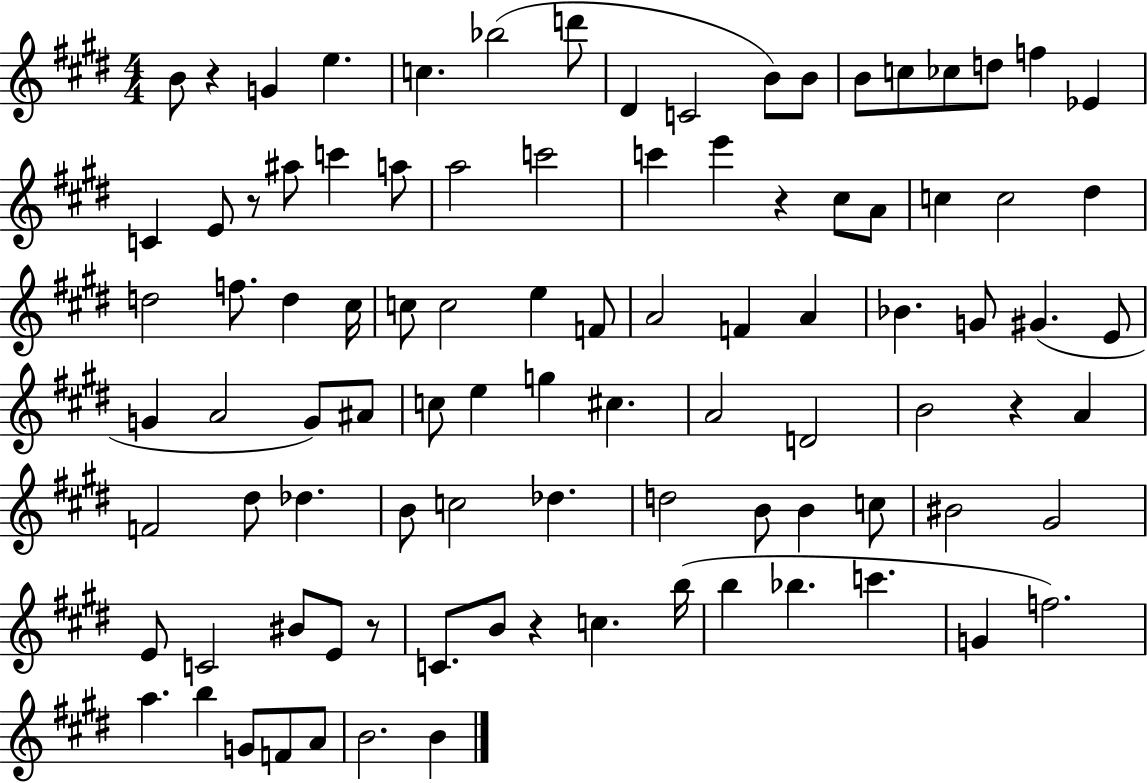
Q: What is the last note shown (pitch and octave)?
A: B4